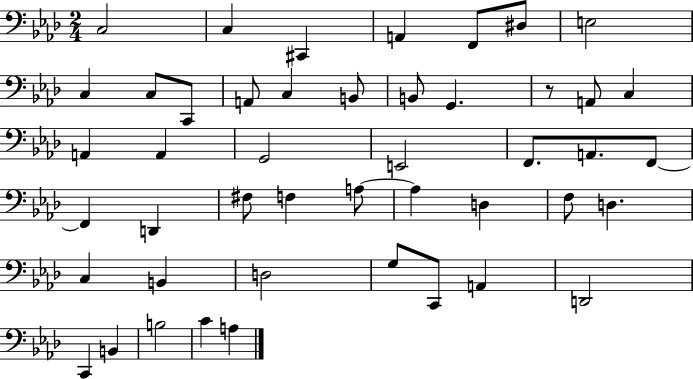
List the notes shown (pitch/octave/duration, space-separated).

C3/h C3/q C#2/q A2/q F2/e D#3/e E3/h C3/q C3/e C2/e A2/e C3/q B2/e B2/e G2/q. R/e A2/e C3/q A2/q A2/q G2/h E2/h F2/e. A2/e. F2/e F2/q D2/q F#3/e F3/q A3/e A3/q D3/q F3/e D3/q. C3/q B2/q D3/h G3/e C2/e A2/q D2/h C2/q B2/q B3/h C4/q A3/q